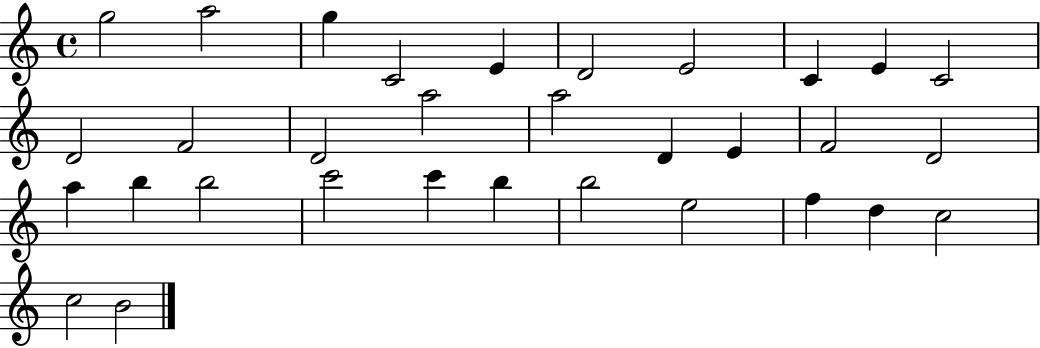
G5/h A5/h G5/q C4/h E4/q D4/h E4/h C4/q E4/q C4/h D4/h F4/h D4/h A5/h A5/h D4/q E4/q F4/h D4/h A5/q B5/q B5/h C6/h C6/q B5/q B5/h E5/h F5/q D5/q C5/h C5/h B4/h